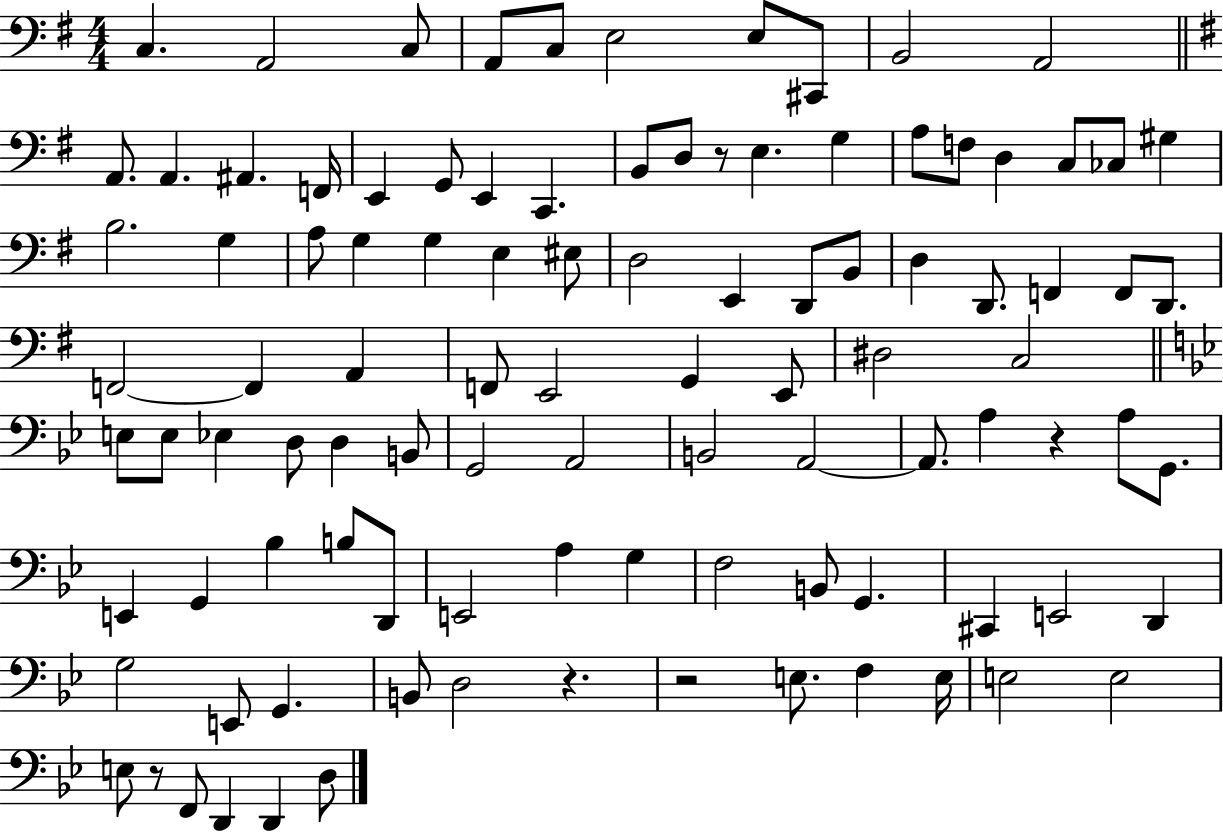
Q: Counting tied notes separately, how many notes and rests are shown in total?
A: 101